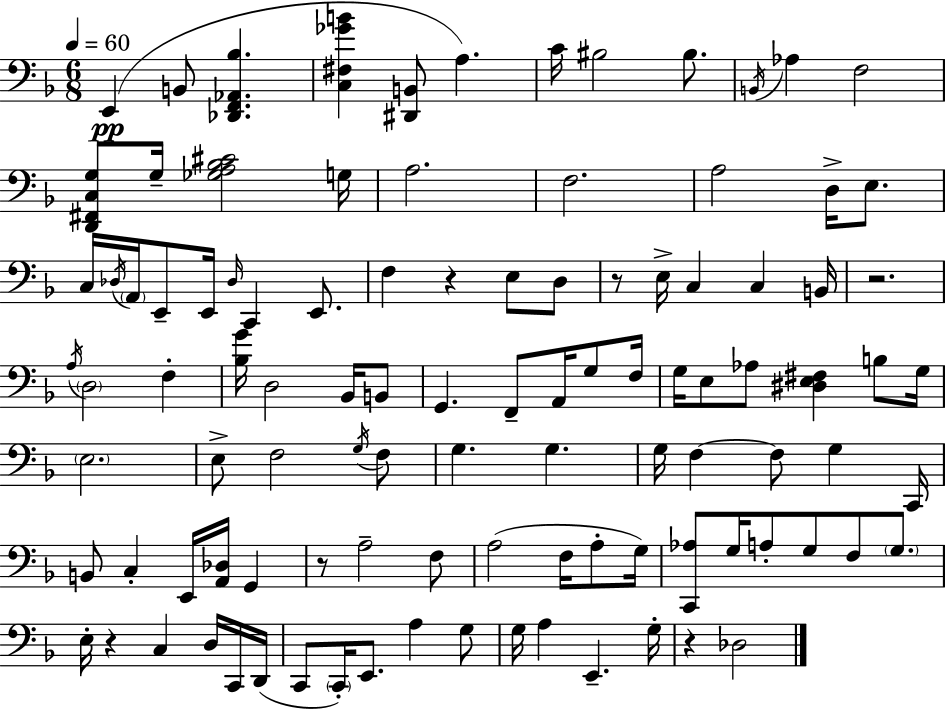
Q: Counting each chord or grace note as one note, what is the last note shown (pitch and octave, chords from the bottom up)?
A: Db3